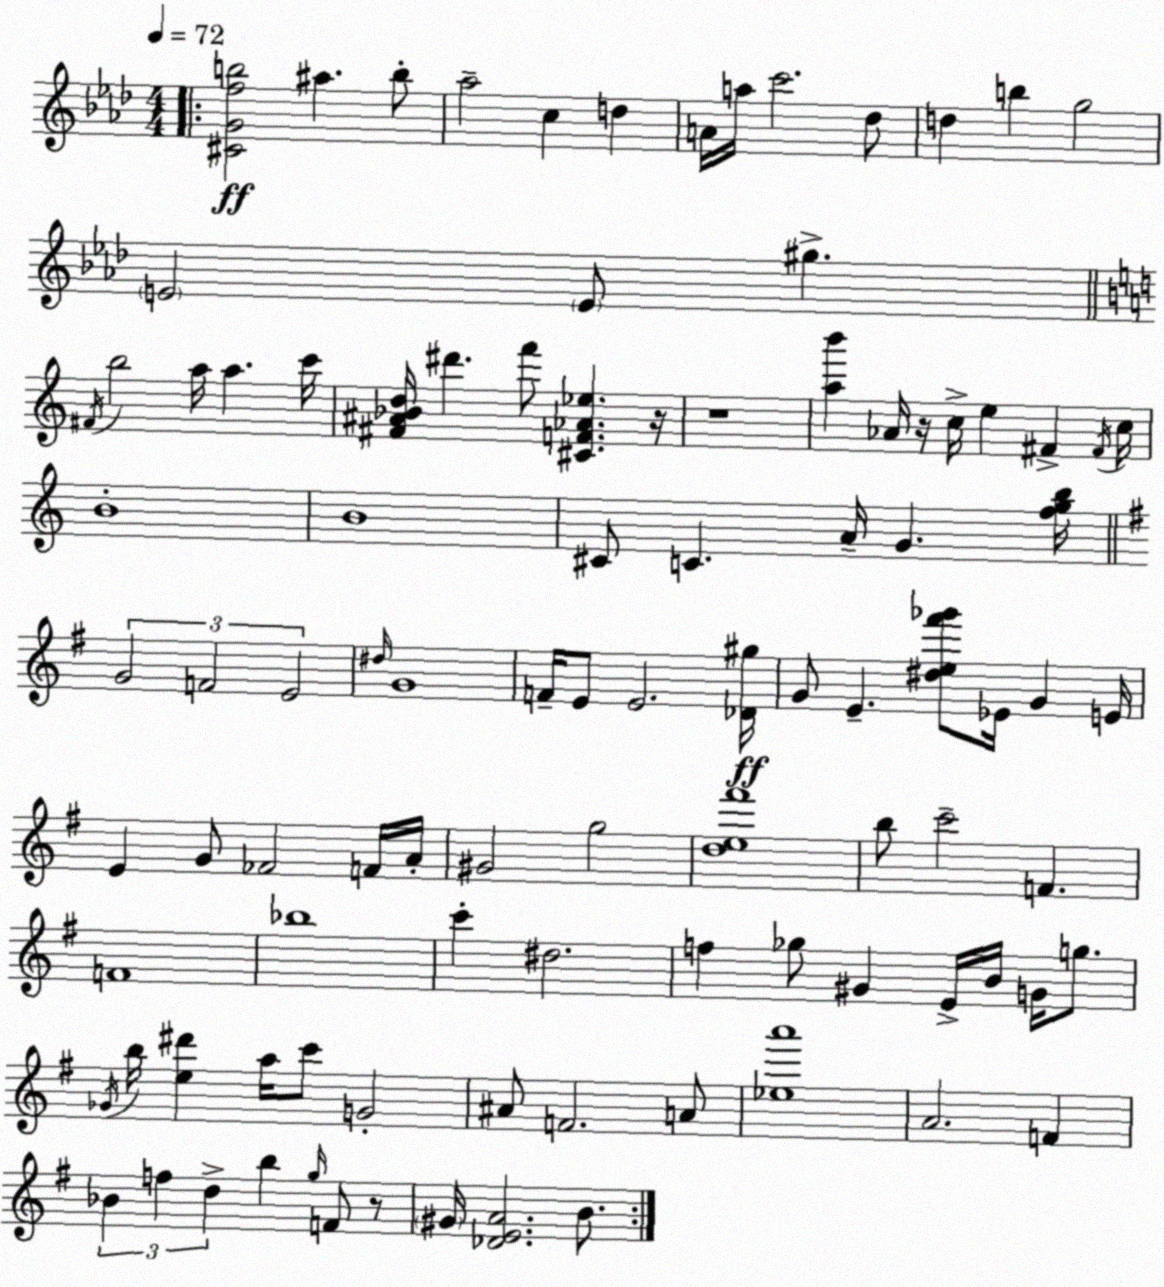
X:1
T:
M:4/4
L:1/8
Q:1/4=72
K:Ab
|: !ff![^CGf=b]4 ^a3 .=b | !tenuto!a4 c2 =d2 | =A/2 =a/2 c'6 d | =d2 =b2 g4 |
=E4 =E !accent!^g3 ||
K:C
{/^F/2} b4 a/2 a3 c'/2 | [^F^A_Bd]/2 ^d'3 =f' [^C=F_A_e]3 z/2 | z8 | [ab']2 _A/2 z/2 !accent!c/2 e2 !accent!^F2 {/^F/2} c/2 |
.B8 | B8 | ^C =C3 !tenuto!A/2 G3 [fgb]/2 ||
K:Em
(3G4 =F4 E4 | {^d/2} G8 | !tenuto!=F/2 E E6 !ff![_D^g]/2 | G !tenuto!E3 [^def'_g'] _E/2 =G2 =E/2 |
E2 G _F4 =F/2 .A/2 | ^G4 =g4 | [def']8 | b !tenuto!c'4 =F3 |
=F8 | _b8 | .c'2 ^d6 | =f2 _g ^G2 !accent!E/2 B/2 =G/2 =g3/2 |
{/_G/2} b/2 [e^d']2 a/2 c' .=G4 | ^A =F6 =A | [_ea']8 | A6 =F2 |
(3_B2 =f2 !accent!d2 =b2 {g/2} =F z | ^G/2 [_DEA]6 B3/2 :|